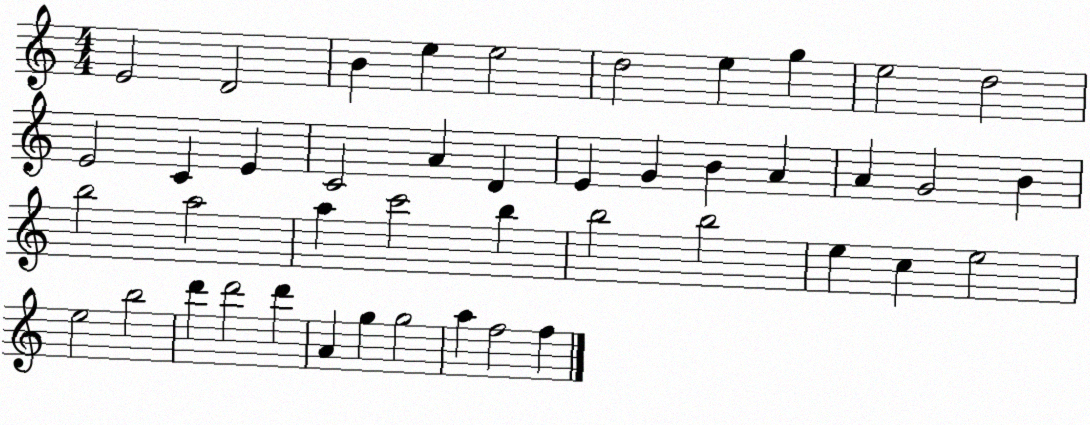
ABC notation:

X:1
T:
M:4/4
L:1/8
K:C
E4 D4 | B2 e2 e4 | d4 e2 g2 | e4 d4 |
E4 C2 E2 | C4 A2 D2 | E2 G2 B2 A2 | A2 G4 B2 |
b4 a4 | a2 c'4 b2 | b4 b4 | e2 c2 e4 |
e4 b4 | d'2 d'4 d'2 | A2 g2 g4 | a2 f4 f2 |]